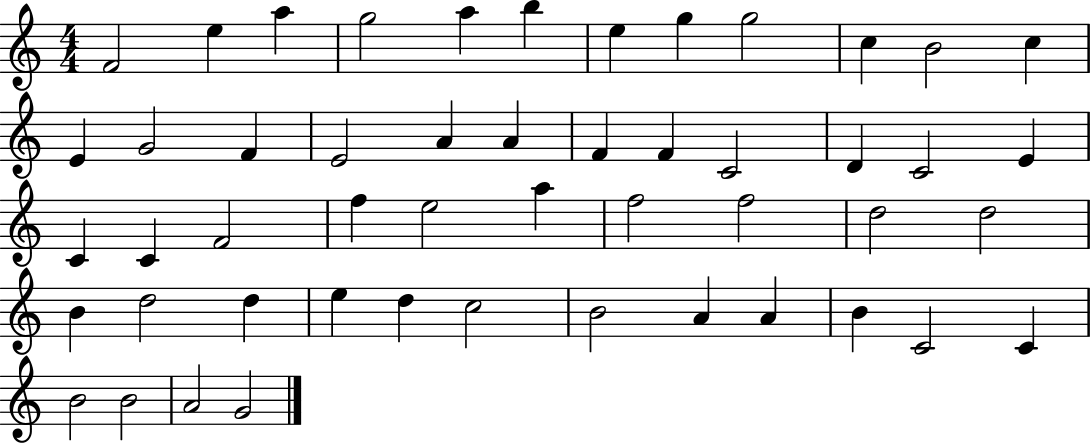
{
  \clef treble
  \numericTimeSignature
  \time 4/4
  \key c \major
  f'2 e''4 a''4 | g''2 a''4 b''4 | e''4 g''4 g''2 | c''4 b'2 c''4 | \break e'4 g'2 f'4 | e'2 a'4 a'4 | f'4 f'4 c'2 | d'4 c'2 e'4 | \break c'4 c'4 f'2 | f''4 e''2 a''4 | f''2 f''2 | d''2 d''2 | \break b'4 d''2 d''4 | e''4 d''4 c''2 | b'2 a'4 a'4 | b'4 c'2 c'4 | \break b'2 b'2 | a'2 g'2 | \bar "|."
}